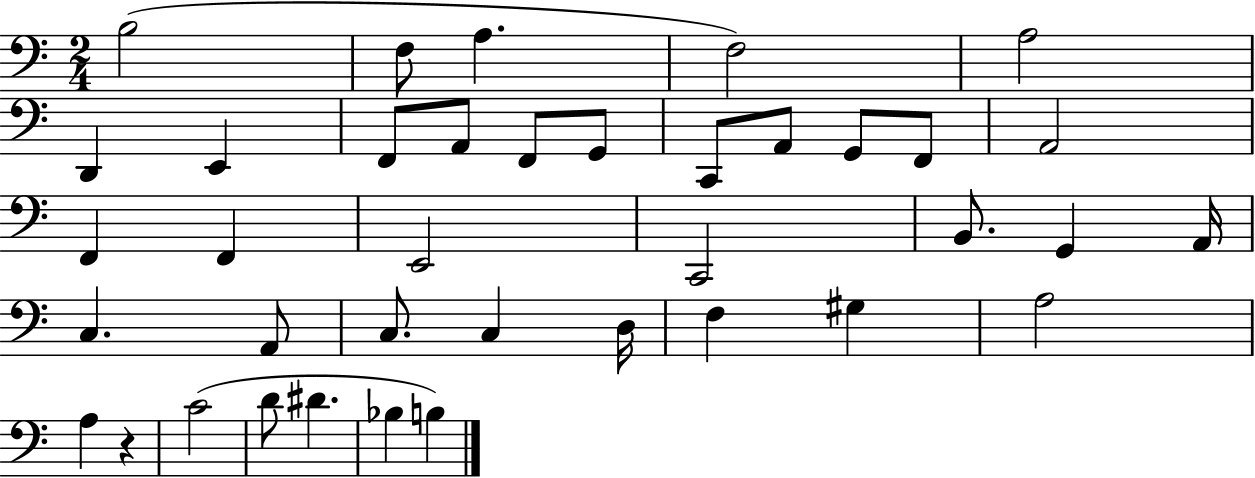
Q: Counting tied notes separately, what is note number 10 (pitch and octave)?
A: F2